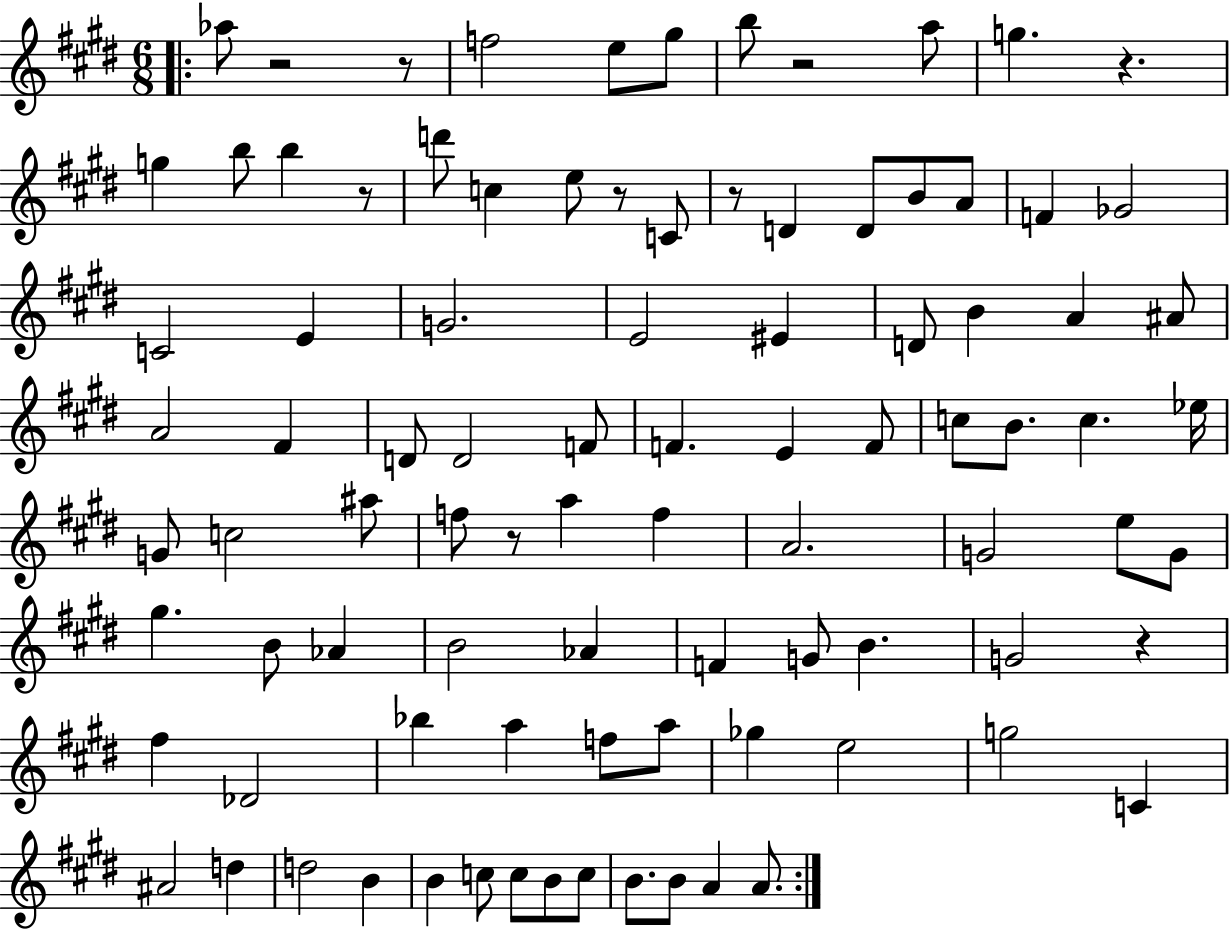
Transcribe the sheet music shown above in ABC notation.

X:1
T:
M:6/8
L:1/8
K:E
|: _a z4 z | =f4 e g | b z4 a | =g3 z3 |
=g2 b b2 z | =d' =c2 e z =C | z =D2 =D B A | =F2 _G4 |
=C4 E2 | =G6 | E4 ^E2 | =D B2 A2 ^A |
A4 F2 | =D =D4 =F | =F3 E2 =F | =c B3/2 =c3 _e/2 |
=G =c4 ^a | =f z a2 =f2 | A6 | =G4 e =G |
g3 B _A2 | B4 _A2 | =F2 =G B3 | =G4 z2 |
f2 _D4 | _b2 a2 =f a | _g2 e4 | =g4 =C2 |
^A4 =d2 | =d4 B2 | B2 =c =c B =c | B3/2 B A2 A3/2 :|